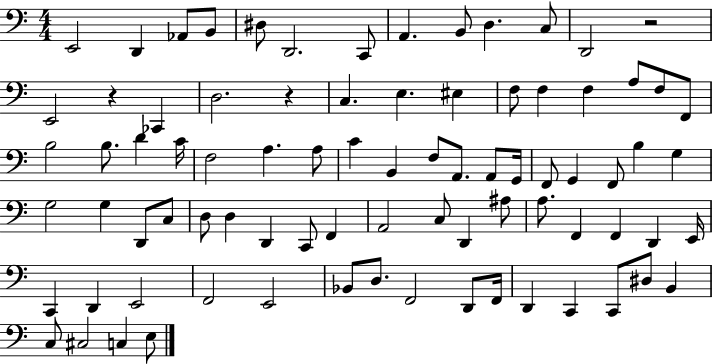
E2/h D2/q Ab2/e B2/e D#3/e D2/h. C2/e A2/q. B2/e D3/q. C3/e D2/h R/h E2/h R/q Cb2/q D3/h. R/q C3/q. E3/q. E#3/q F3/e F3/q F3/q A3/e F3/e F2/e B3/h B3/e. D4/q C4/s F3/h A3/q. A3/e C4/q B2/q F3/e A2/e. A2/e G2/s F2/e G2/q F2/e B3/q G3/q G3/h G3/q D2/e C3/e D3/e D3/q D2/q C2/e F2/q A2/h C3/e D2/q A#3/e A3/e. F2/q F2/q D2/q E2/s C2/q D2/q E2/h F2/h E2/h Bb2/e D3/e. F2/h D2/e F2/s D2/q C2/q C2/e D#3/e B2/q C3/e C#3/h C3/q E3/e